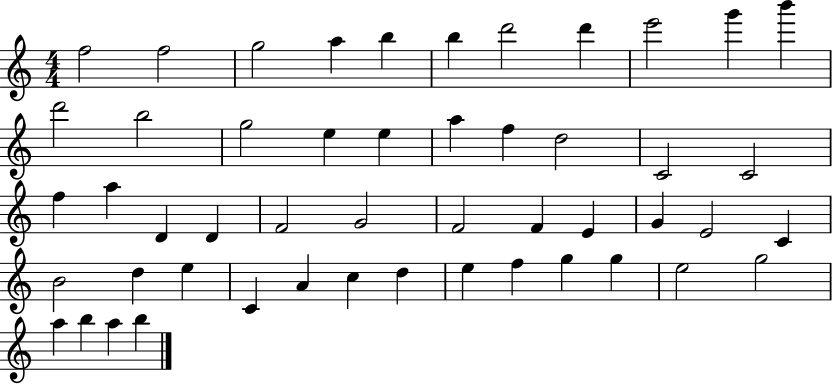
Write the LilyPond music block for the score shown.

{
  \clef treble
  \numericTimeSignature
  \time 4/4
  \key c \major
  f''2 f''2 | g''2 a''4 b''4 | b''4 d'''2 d'''4 | e'''2 g'''4 b'''4 | \break d'''2 b''2 | g''2 e''4 e''4 | a''4 f''4 d''2 | c'2 c'2 | \break f''4 a''4 d'4 d'4 | f'2 g'2 | f'2 f'4 e'4 | g'4 e'2 c'4 | \break b'2 d''4 e''4 | c'4 a'4 c''4 d''4 | e''4 f''4 g''4 g''4 | e''2 g''2 | \break a''4 b''4 a''4 b''4 | \bar "|."
}